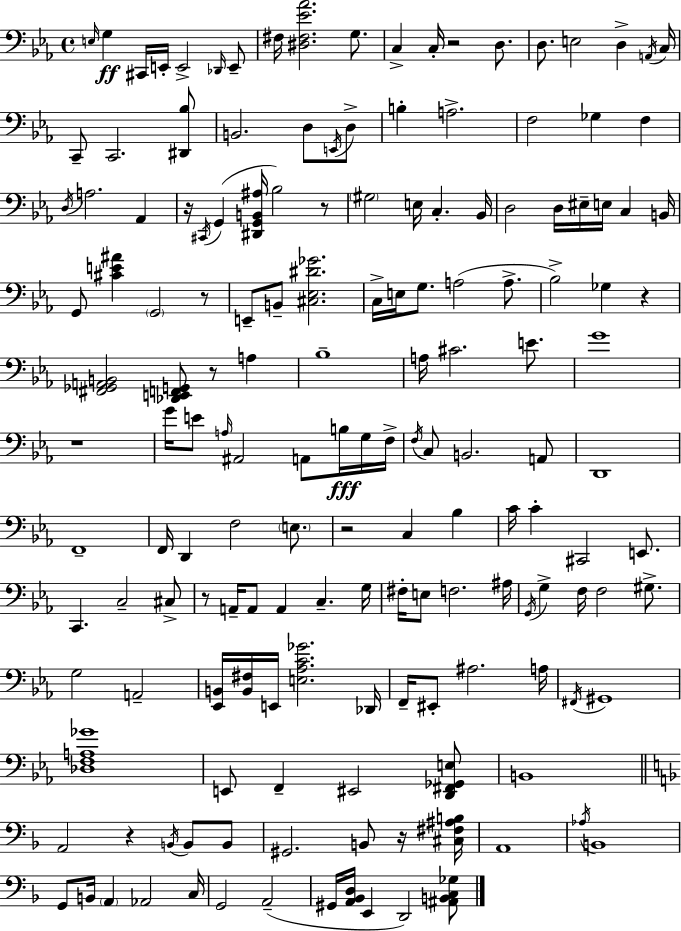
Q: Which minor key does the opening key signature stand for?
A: C minor